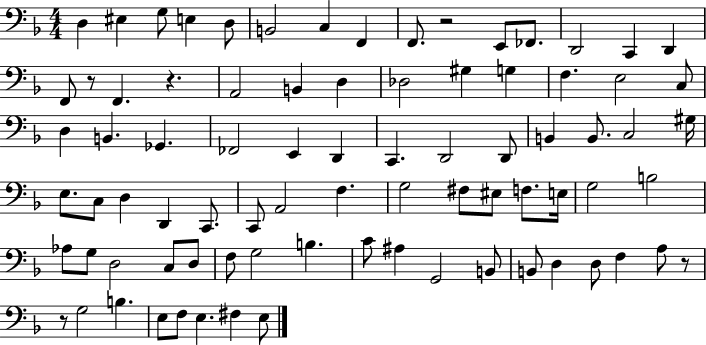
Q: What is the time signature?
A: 4/4